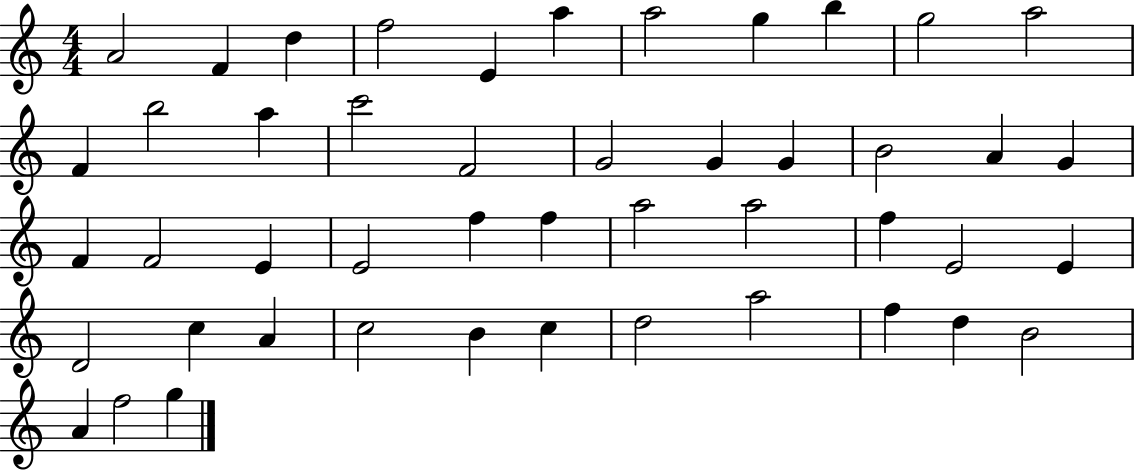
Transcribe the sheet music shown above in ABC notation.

X:1
T:
M:4/4
L:1/8
K:C
A4 F2 d2 | f4 E2 a2 | a4 g2 b2 | g4 a4 |
F2 b4 a2 | c'4 F4 | G4 G2 G2 | B4 A2 G2 |
F2 F4 E2 | E4 f2 f2 | a4 a4 | f2 E4 E2 |
D4 c2 A2 | c4 B2 c2 | d4 a4 | f2 d2 B4 |
A2 f4 g2 |]